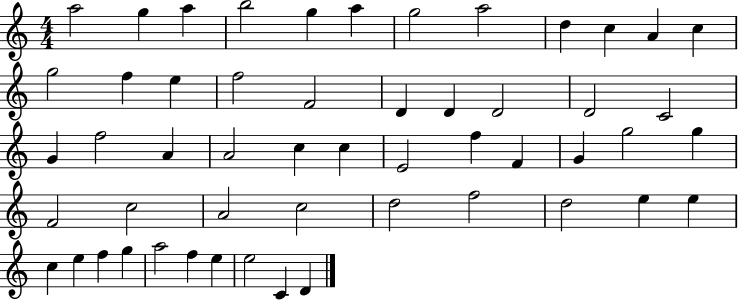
{
  \clef treble
  \numericTimeSignature
  \time 4/4
  \key c \major
  a''2 g''4 a''4 | b''2 g''4 a''4 | g''2 a''2 | d''4 c''4 a'4 c''4 | \break g''2 f''4 e''4 | f''2 f'2 | d'4 d'4 d'2 | d'2 c'2 | \break g'4 f''2 a'4 | a'2 c''4 c''4 | e'2 f''4 f'4 | g'4 g''2 g''4 | \break f'2 c''2 | a'2 c''2 | d''2 f''2 | d''2 e''4 e''4 | \break c''4 e''4 f''4 g''4 | a''2 f''4 e''4 | e''2 c'4 d'4 | \bar "|."
}